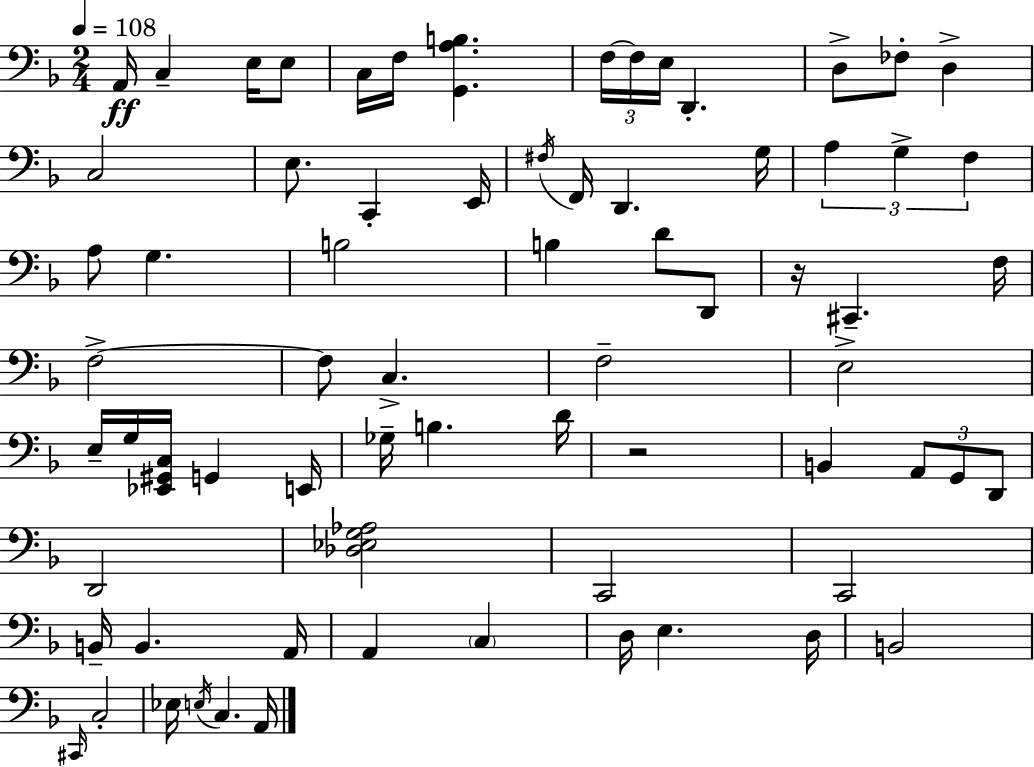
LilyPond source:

{
  \clef bass
  \numericTimeSignature
  \time 2/4
  \key d \minor
  \tempo 4 = 108
  a,16\ff c4-- e16 e8 | c16 f16 <g, a b>4. | \tuplet 3/2 { f16~ f16 e16 } d,4.-. | d8-> fes8-. d4-> | \break c2 | e8. c,4-. e,16 | \acciaccatura { fis16 } f,16 d,4. g16 | \tuplet 3/2 { a4 g4-> f4 } | \break a8 g4. | b2 | b4 d'8 d,8 | r16 cis,4.-- f16 | \break f2->~ | f8 c4.-> | f2-- | e2-> | \break e16-- g16 <ees, gis, c>16 g,4 e,16 | ges16-- b4. d'16 | r2 | b,4 \tuplet 3/2 { a,8 g,8 d,8 } | \break d,2 | <des ees g aes>2 | c,2 | c,2 | \break b,16-- b,4. a,16 | a,4 \parenthesize c4 | d16 e4. d16 | b,2 | \break \grace { cis,16 } c2-. | ees16 \acciaccatura { e16 } c4. a,16 | \bar "|."
}